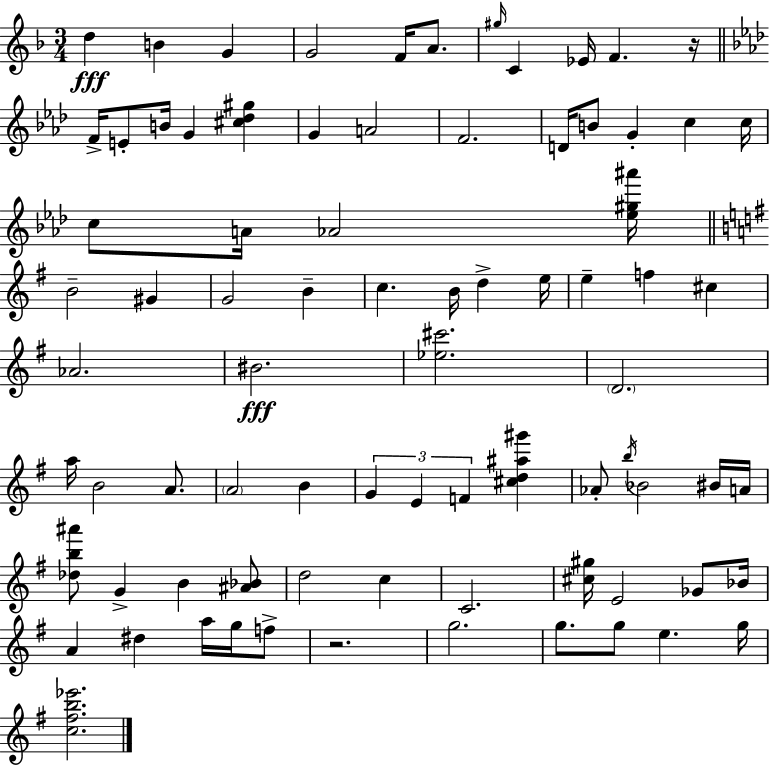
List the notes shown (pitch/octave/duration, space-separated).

D5/q B4/q G4/q G4/h F4/s A4/e. {G#5/s} C4/q Eb4/s F4/q. R/s F4/s E4/e B4/s G4/q [C#5,Db5,G#5]/q G4/q A4/h F4/h. D4/s B4/e G4/q C5/q C5/s C5/e A4/s Ab4/h [Eb5,G#5,A#6]/s B4/h G#4/q G4/h B4/q C5/q. B4/s D5/q E5/s E5/q F5/q C#5/q Ab4/h. B#4/h. [Eb5,C#6]/h. D4/h. A5/s B4/h A4/e. A4/h B4/q 3(G4/q E4/q F4/q) [C#5,D5,A#5,G#6]/q Ab4/e {B5/s} Bb4/h B#4/s A4/s [Db5,B5,A#6]/e G4/q B4/q [A#4,Bb4]/e D5/h C5/q C4/h. [C#5,G#5]/s E4/h Gb4/e Bb4/s A4/q D#5/q A5/s G5/s F5/e R/h. G5/h. G5/e. G5/e E5/q. G5/s [C5,F#5,B5,Eb6]/h.